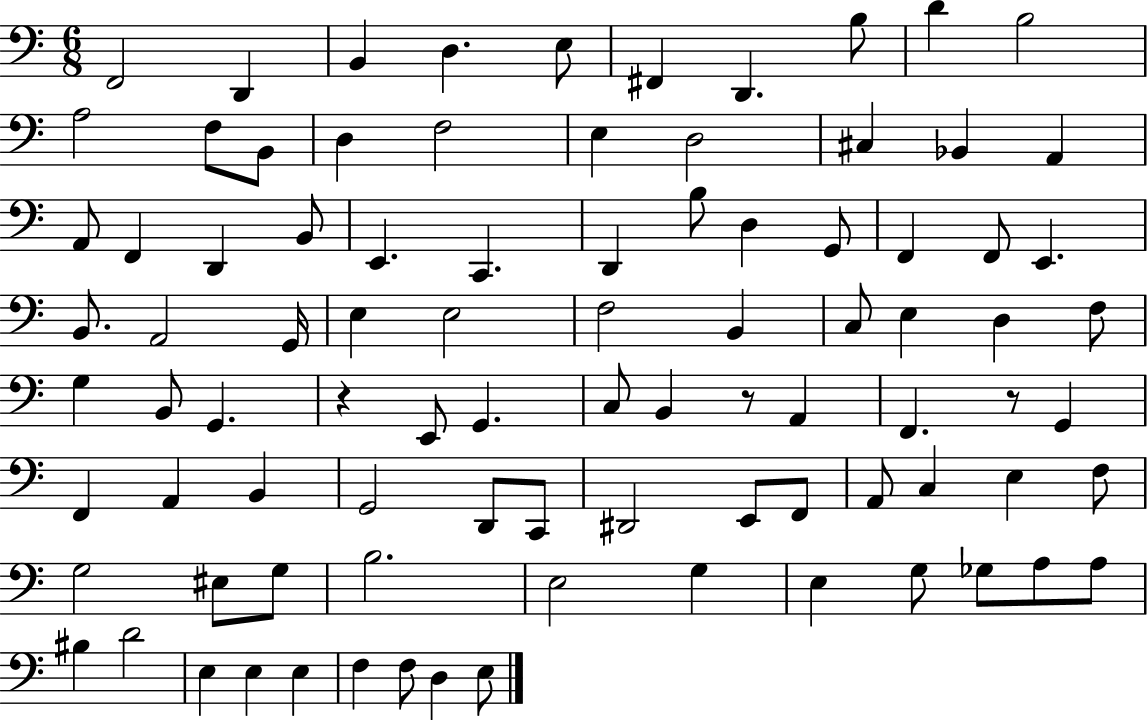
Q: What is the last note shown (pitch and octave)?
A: E3